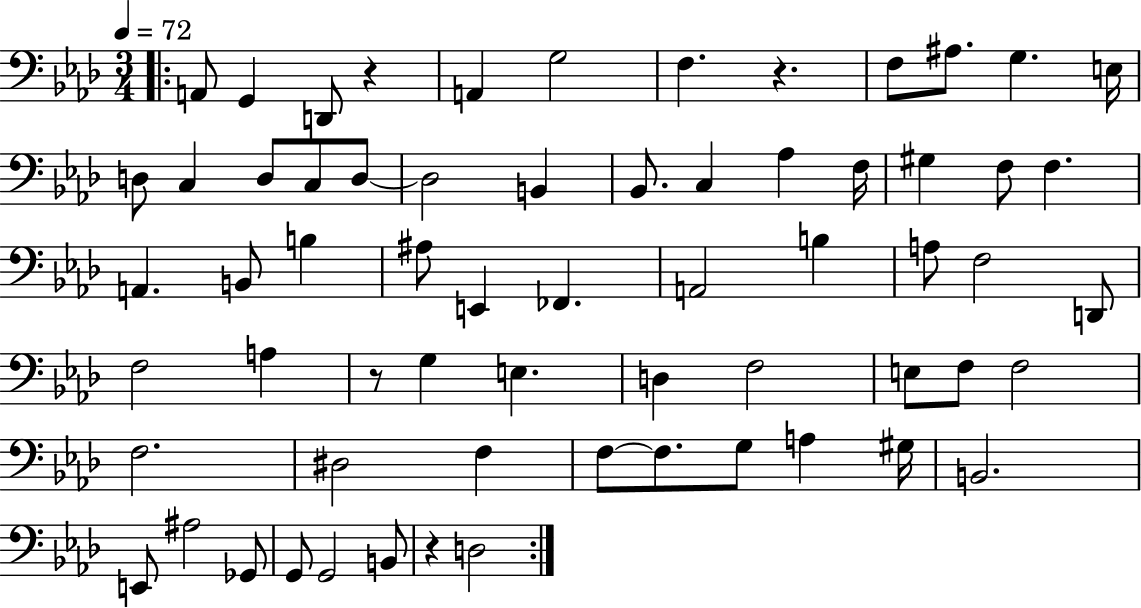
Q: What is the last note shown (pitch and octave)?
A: D3